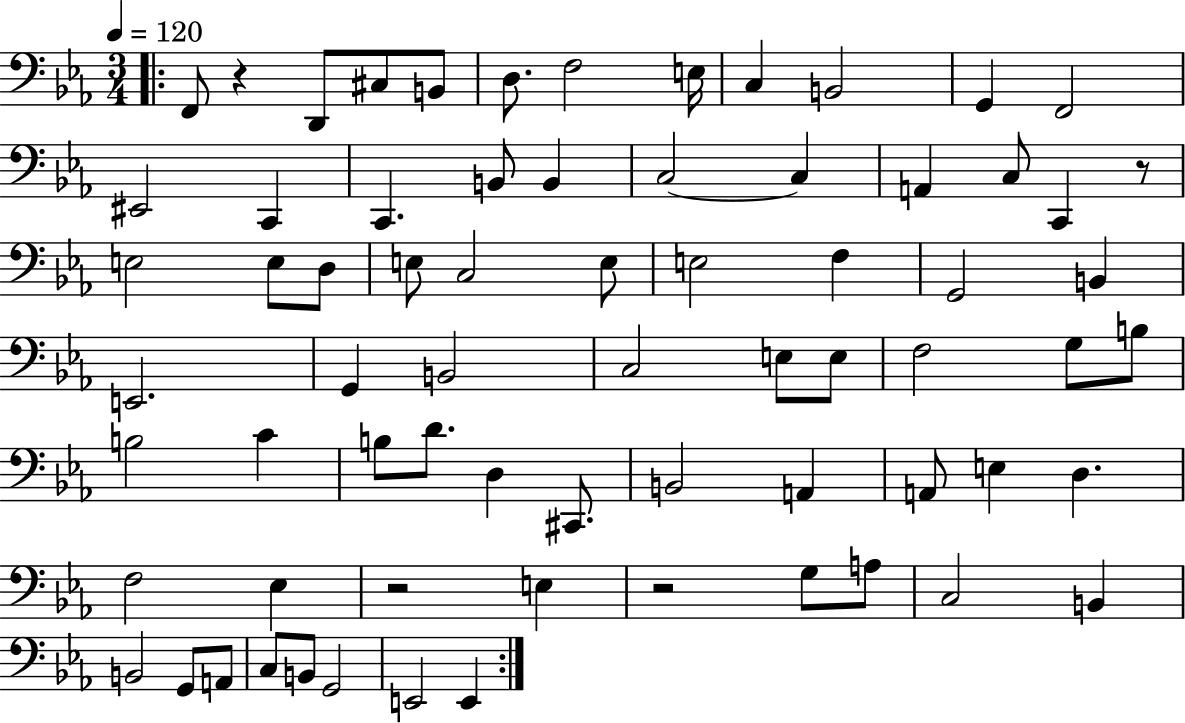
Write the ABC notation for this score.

X:1
T:
M:3/4
L:1/8
Q:1/4=120
K:Eb clef=bass
|: F,, z2 D,, ^C, =B,, | D,3/2 F,4 =E,/2 | C,2 =B,,4 | G,,2 F,,4 |
^E,,4 C,,2 | C,,3 =B,, =B,,2 | C,4- C,2 | =A,,2 C, C,,2 z |
=E,4 =E, D, | =E, C,4 =E, | =E,4 F,2 | G,,4 =B,,2 |
=E,,6 | G,,2 =B,,4 | C,4 =E, =E, | F,4 G, =B, |
=B,4 C2 | =B, D3/2 D,2 ^C,,3/2 | =B,,4 =A,,2 | =A,, =E,2 D,3 |
F,4 E,2 | z4 =E,2 | z4 G, =A, | C,4 =B,,2 |
=B,,4 G,, =A,, | C, =B,, G,,4 | =E,,4 =E,,2 :|